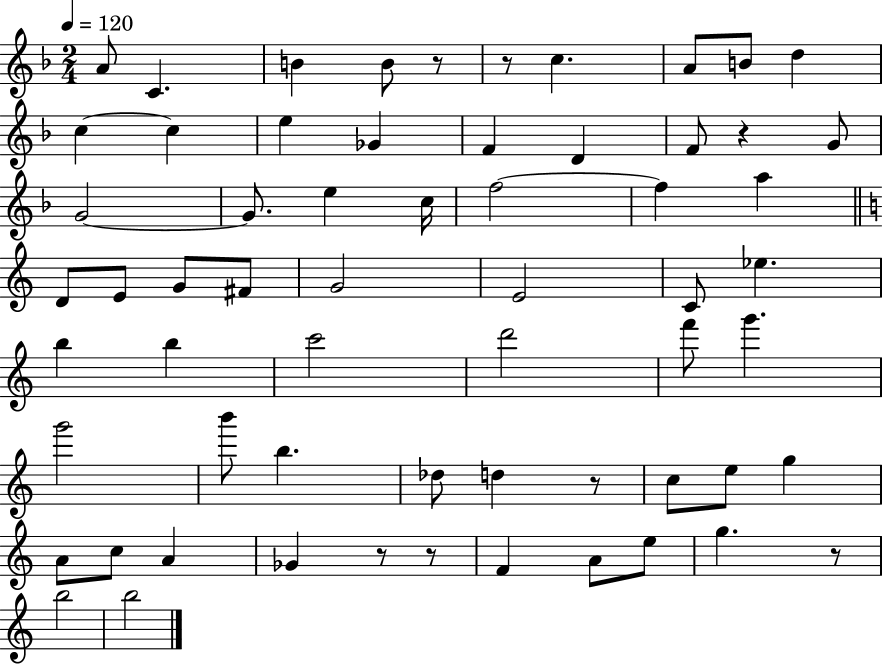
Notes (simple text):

A4/e C4/q. B4/q B4/e R/e R/e C5/q. A4/e B4/e D5/q C5/q C5/q E5/q Gb4/q F4/q D4/q F4/e R/q G4/e G4/h G4/e. E5/q C5/s F5/h F5/q A5/q D4/e E4/e G4/e F#4/e G4/h E4/h C4/e Eb5/q. B5/q B5/q C6/h D6/h F6/e G6/q. G6/h B6/e B5/q. Db5/e D5/q R/e C5/e E5/e G5/q A4/e C5/e A4/q Gb4/q R/e R/e F4/q A4/e E5/e G5/q. R/e B5/h B5/h